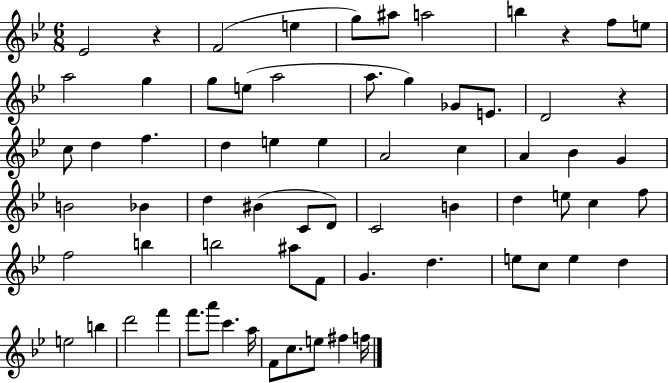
Eb4/h R/q F4/h E5/q G5/e A#5/e A5/h B5/q R/q F5/e E5/e A5/h G5/q G5/e E5/e A5/h A5/e. G5/q Gb4/e E4/e. D4/h R/q C5/e D5/q F5/q. D5/q E5/q E5/q A4/h C5/q A4/q Bb4/q G4/q B4/h Bb4/q D5/q B#4/q C4/e D4/e C4/h B4/q D5/q E5/e C5/q F5/e F5/h B5/q B5/h A#5/e F4/e G4/q. D5/q. E5/e C5/e E5/q D5/q E5/h B5/q D6/h F6/q F6/e. A6/e C6/q. A5/s F4/e C5/e. E5/e F#5/q F5/s